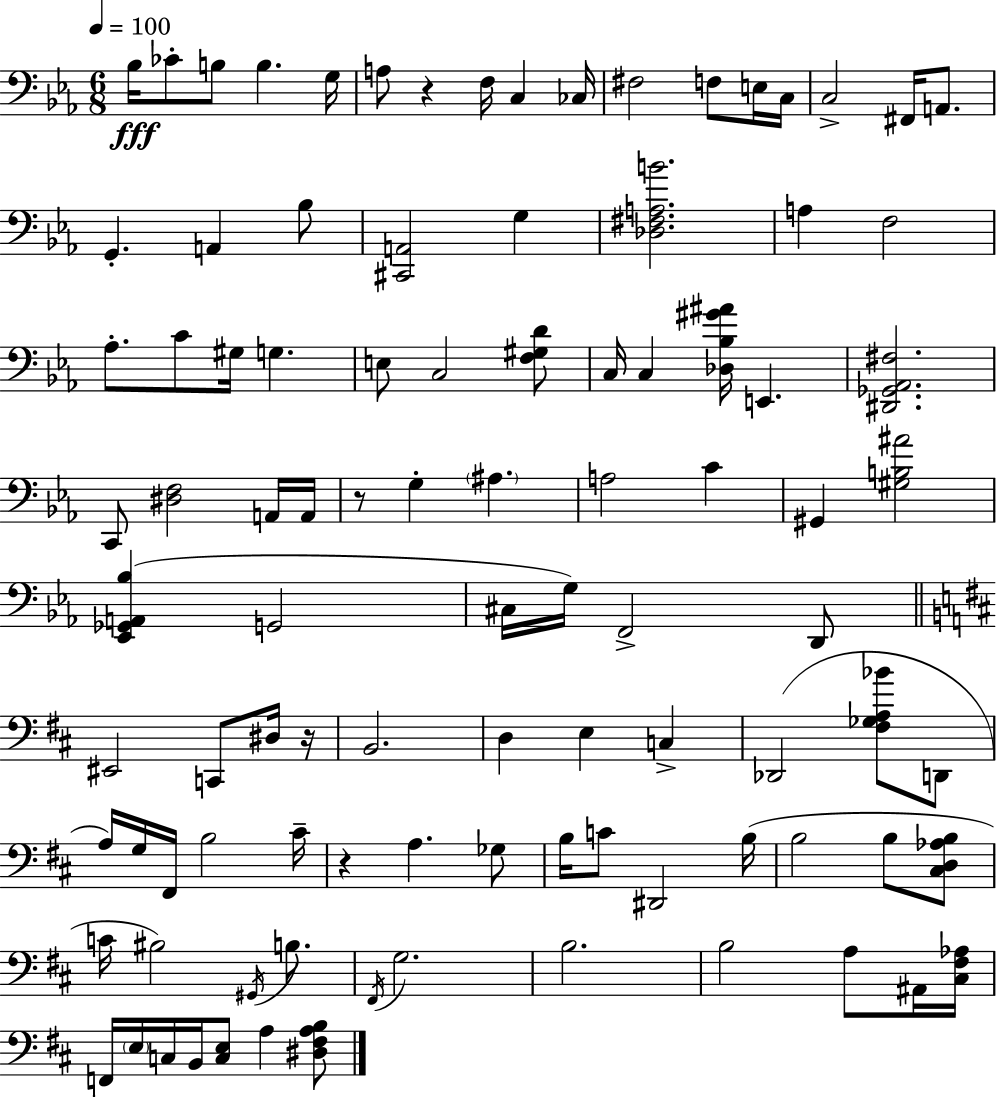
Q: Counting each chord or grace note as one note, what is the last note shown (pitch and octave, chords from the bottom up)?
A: [D#3,F#3,A3,B3]